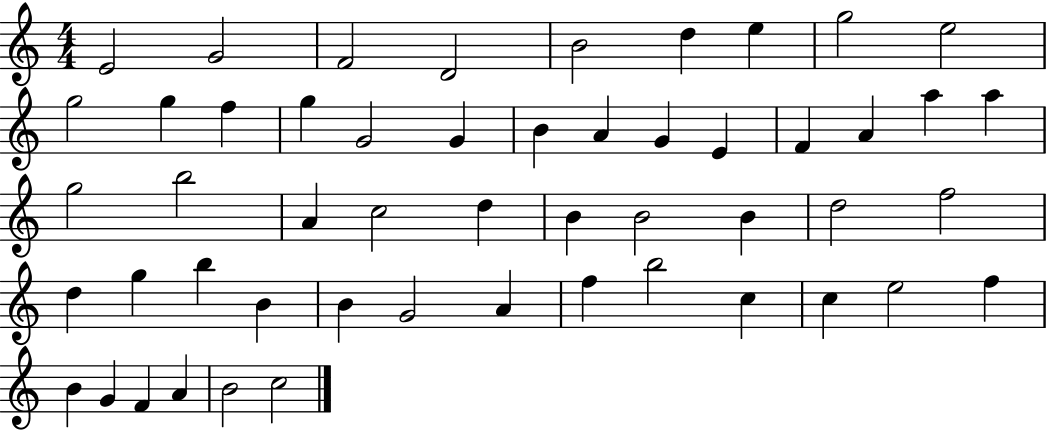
{
  \clef treble
  \numericTimeSignature
  \time 4/4
  \key c \major
  e'2 g'2 | f'2 d'2 | b'2 d''4 e''4 | g''2 e''2 | \break g''2 g''4 f''4 | g''4 g'2 g'4 | b'4 a'4 g'4 e'4 | f'4 a'4 a''4 a''4 | \break g''2 b''2 | a'4 c''2 d''4 | b'4 b'2 b'4 | d''2 f''2 | \break d''4 g''4 b''4 b'4 | b'4 g'2 a'4 | f''4 b''2 c''4 | c''4 e''2 f''4 | \break b'4 g'4 f'4 a'4 | b'2 c''2 | \bar "|."
}